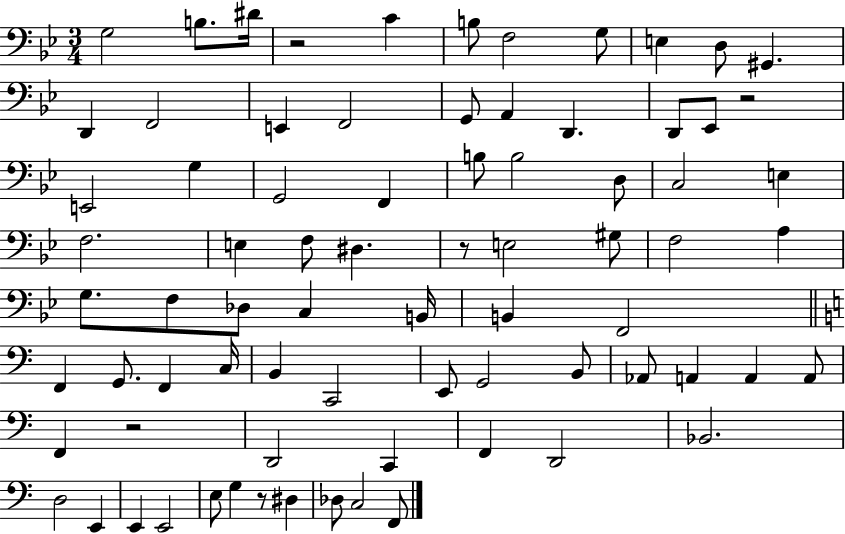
X:1
T:
M:3/4
L:1/8
K:Bb clef=bass
G,4 =B,3/2 ^D/2 | z4 C2 | =B, F,4 G, | =E,2 D, ^G,,3 |
D,,2 F,,4 | =E,,2 F,,4 | G,, A,,2 D,,3 | D,, E,, z4 |
=E,,4 G,2 | G,,4 F,,2 | =B, =B,4 D, | C,4 =E,2 |
F,6 | =E,2 F, ^D,3 | z =E,4 ^G, | F,4 A,2 |
G,3/2 F, _D, C,2 =B,,/2 | =B,,2 F,,4 ||
K:C clef=bass
F,,2 G,,3/2 F,,2 C,/2 | B,,2 C,,4 | E,, G,,4 B,, | _A,, =A,,2 =A,,2 =A,, |
F,,2 z4 | D,,4 C,,2 | F,,2 D,,4 | _B,,6 |
D,4 E,,2 | E,,2 E,,4 | E, G,2 z ^D,2 | _D, C,4 F,, |]